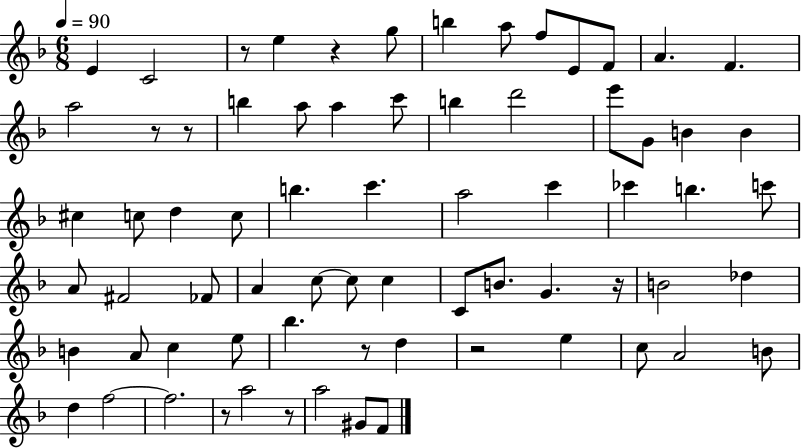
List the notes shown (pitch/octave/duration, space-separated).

E4/q C4/h R/e E5/q R/q G5/e B5/q A5/e F5/e E4/e F4/e A4/q. F4/q. A5/h R/e R/e B5/q A5/e A5/q C6/e B5/q D6/h E6/e G4/e B4/q B4/q C#5/q C5/e D5/q C5/e B5/q. C6/q. A5/h C6/q Cb6/q B5/q. C6/e A4/e F#4/h Fb4/e A4/q C5/e C5/e C5/q C4/e B4/e. G4/q. R/s B4/h Db5/q B4/q A4/e C5/q E5/e Bb5/q. R/e D5/q R/h E5/q C5/e A4/h B4/e D5/q F5/h F5/h. R/e A5/h R/e A5/h G#4/e F4/e